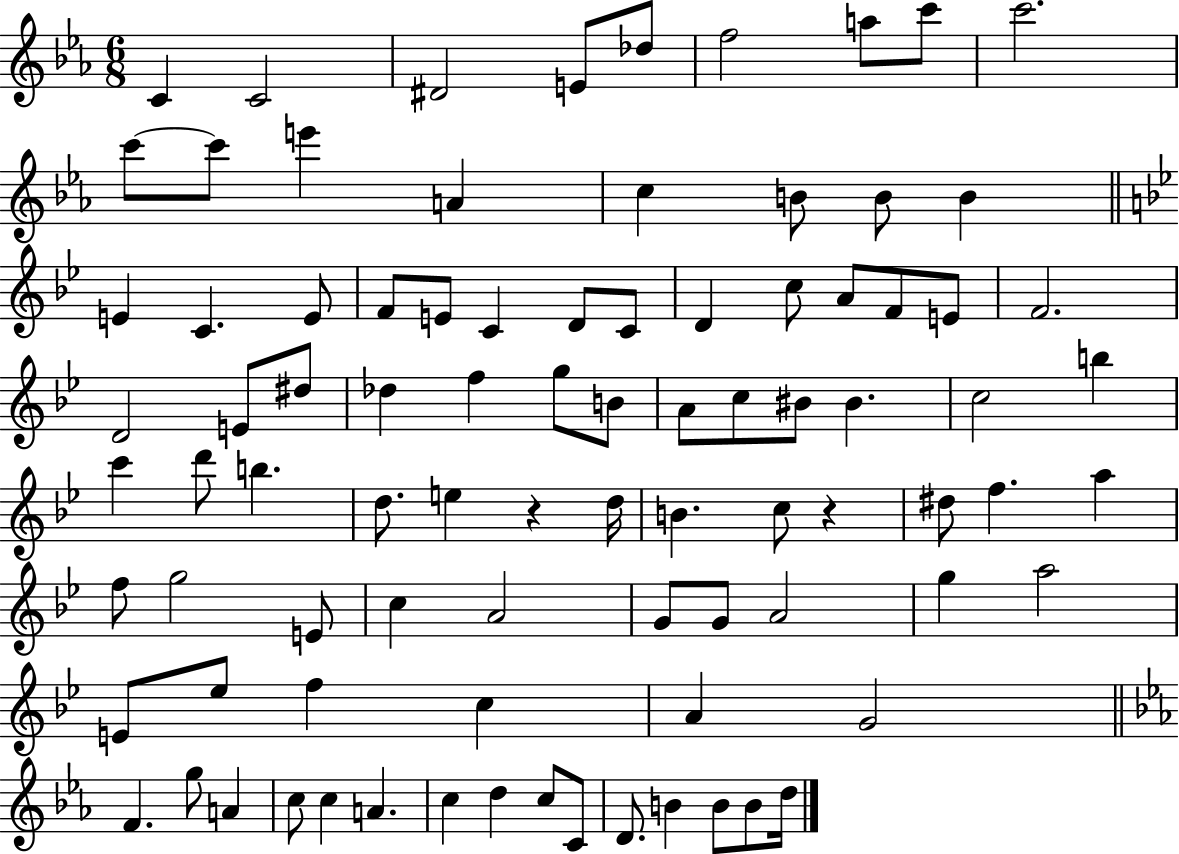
C4/q C4/h D#4/h E4/e Db5/e F5/h A5/e C6/e C6/h. C6/e C6/e E6/q A4/q C5/q B4/e B4/e B4/q E4/q C4/q. E4/e F4/e E4/e C4/q D4/e C4/e D4/q C5/e A4/e F4/e E4/e F4/h. D4/h E4/e D#5/e Db5/q F5/q G5/e B4/e A4/e C5/e B#4/e B#4/q. C5/h B5/q C6/q D6/e B5/q. D5/e. E5/q R/q D5/s B4/q. C5/e R/q D#5/e F5/q. A5/q F5/e G5/h E4/e C5/q A4/h G4/e G4/e A4/h G5/q A5/h E4/e Eb5/e F5/q C5/q A4/q G4/h F4/q. G5/e A4/q C5/e C5/q A4/q. C5/q D5/q C5/e C4/e D4/e. B4/q B4/e B4/e D5/s